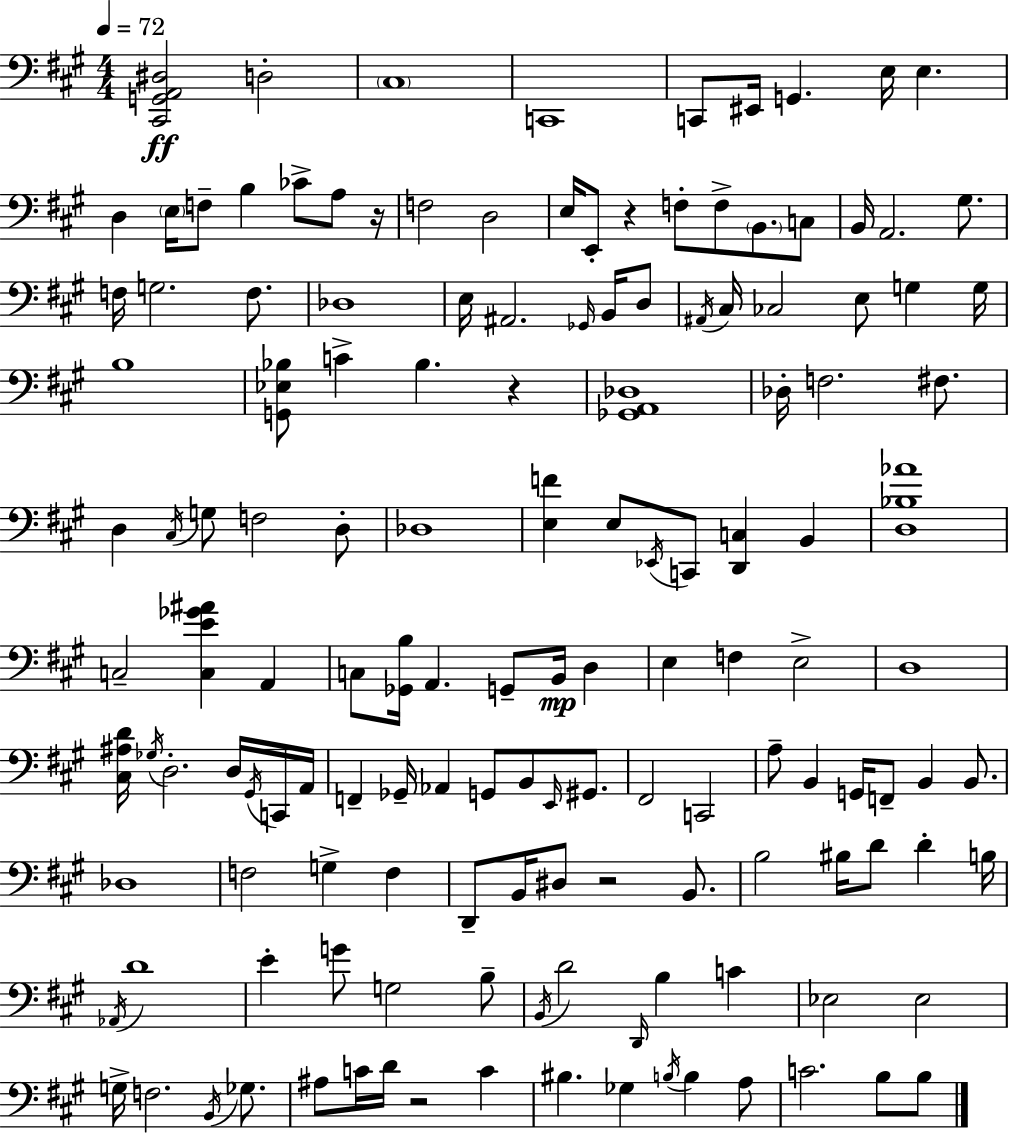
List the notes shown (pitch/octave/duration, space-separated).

[C#2,G2,A2,D#3]/h D3/h C#3/w C2/w C2/e E#2/s G2/q. E3/s E3/q. D3/q E3/s F3/e B3/q Cb4/e A3/e R/s F3/h D3/h E3/s E2/e R/q F3/e F3/e B2/e. C3/e B2/s A2/h. G#3/e. F3/s G3/h. F3/e. Db3/w E3/s A#2/h. {Gb2/s} B2/s D3/e {A#2/s} C#3/s Cb3/h E3/e G3/q G3/s B3/w [G2,Eb3,Bb3]/e C4/q Bb3/q. R/q [Gb2,A2,Db3]/w Db3/s F3/h. F#3/e. D3/q {C#3/s} G3/e F3/h D3/e Db3/w [E3,F4]/q E3/e {Eb2/s} C2/e [D2,C3]/q B2/q [D3,Bb3,Ab4]/w C3/h [C3,E4,Gb4,A#4]/q A2/q C3/e [Gb2,B3]/s A2/q. G2/e B2/s D3/q E3/q F3/q E3/h D3/w [C#3,A#3,D4]/s {Gb3/s} D3/h. D3/s {G#2/s} C2/s A2/s F2/q Gb2/s Ab2/q G2/e B2/e {E2/s} G#2/e. F#2/h C2/h A3/e B2/q G2/s F2/e B2/q B2/e. Db3/w F3/h G3/q F3/q D2/e B2/s D#3/e R/h B2/e. B3/h B#3/s D4/e D4/q B3/s {Ab2/s} D4/w E4/q G4/e G3/h B3/e {B2/s} D4/h {D2/s} B3/q C4/q Eb3/h Eb3/h G3/s F3/h. {B2/s} Gb3/e. A#3/e C4/s D4/s R/h C4/q B#3/q. Gb3/q {B3/s} B3/q A3/e C4/h. B3/e B3/e